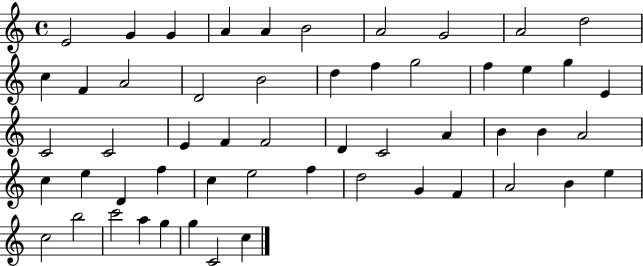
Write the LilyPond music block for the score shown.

{
  \clef treble
  \time 4/4
  \defaultTimeSignature
  \key c \major
  e'2 g'4 g'4 | a'4 a'4 b'2 | a'2 g'2 | a'2 d''2 | \break c''4 f'4 a'2 | d'2 b'2 | d''4 f''4 g''2 | f''4 e''4 g''4 e'4 | \break c'2 c'2 | e'4 f'4 f'2 | d'4 c'2 a'4 | b'4 b'4 a'2 | \break c''4 e''4 d'4 f''4 | c''4 e''2 f''4 | d''2 g'4 f'4 | a'2 b'4 e''4 | \break c''2 b''2 | c'''2 a''4 g''4 | g''4 c'2 c''4 | \bar "|."
}